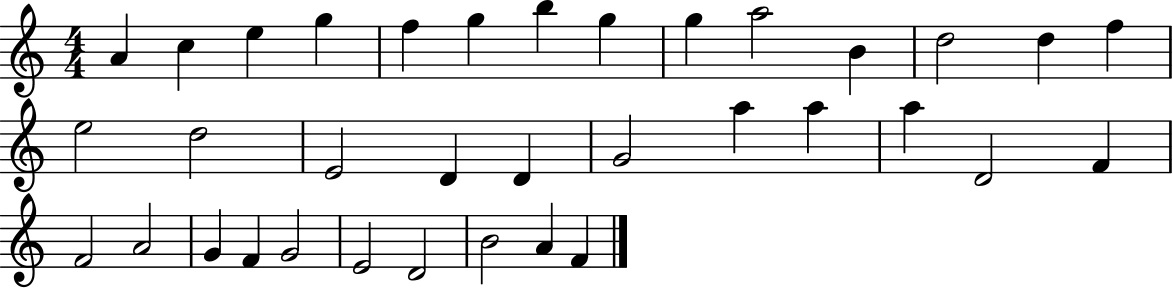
A4/q C5/q E5/q G5/q F5/q G5/q B5/q G5/q G5/q A5/h B4/q D5/h D5/q F5/q E5/h D5/h E4/h D4/q D4/q G4/h A5/q A5/q A5/q D4/h F4/q F4/h A4/h G4/q F4/q G4/h E4/h D4/h B4/h A4/q F4/q